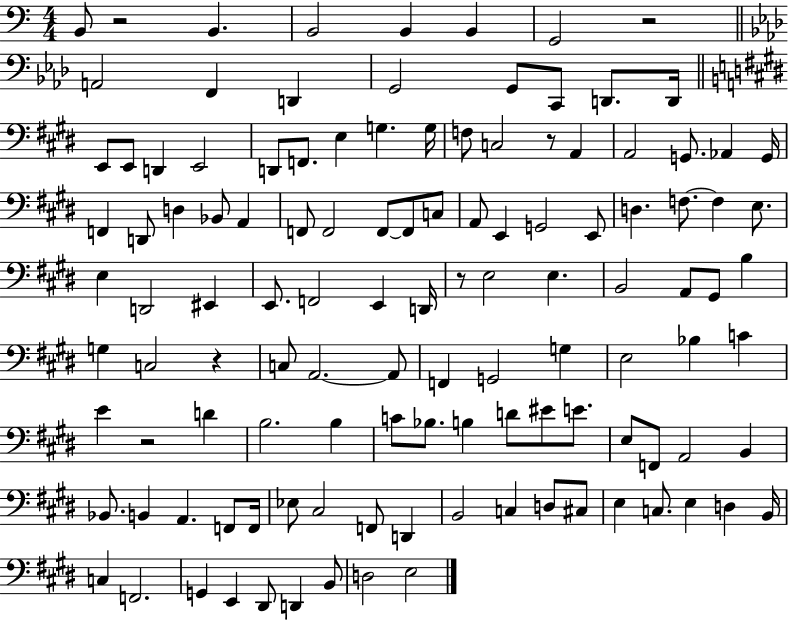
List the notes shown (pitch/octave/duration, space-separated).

B2/e R/h B2/q. B2/h B2/q B2/q G2/h R/h A2/h F2/q D2/q G2/h G2/e C2/e D2/e. D2/s E2/e E2/e D2/q E2/h D2/e F2/e. E3/q G3/q. G3/s F3/e C3/h R/e A2/q A2/h G2/e. Ab2/q G2/s F2/q D2/e D3/q Bb2/e A2/q F2/e F2/h F2/e F2/e C3/e A2/e E2/q G2/h E2/e D3/q. F3/e. F3/q E3/e. E3/q D2/h E#2/q E2/e. F2/h E2/q D2/s R/e E3/h E3/q. B2/h A2/e G#2/e B3/q G3/q C3/h R/q C3/e A2/h. A2/e F2/q G2/h G3/q E3/h Bb3/q C4/q E4/q R/h D4/q B3/h. B3/q C4/e Bb3/e. B3/q D4/e E#4/e E4/e. E3/e F2/e A2/h B2/q Bb2/e. B2/q A2/q. F2/e F2/s Eb3/e C#3/h F2/e D2/q B2/h C3/q D3/e C#3/e E3/q C3/e. E3/q D3/q B2/s C3/q F2/h. G2/q E2/q D#2/e D2/q B2/e D3/h E3/h